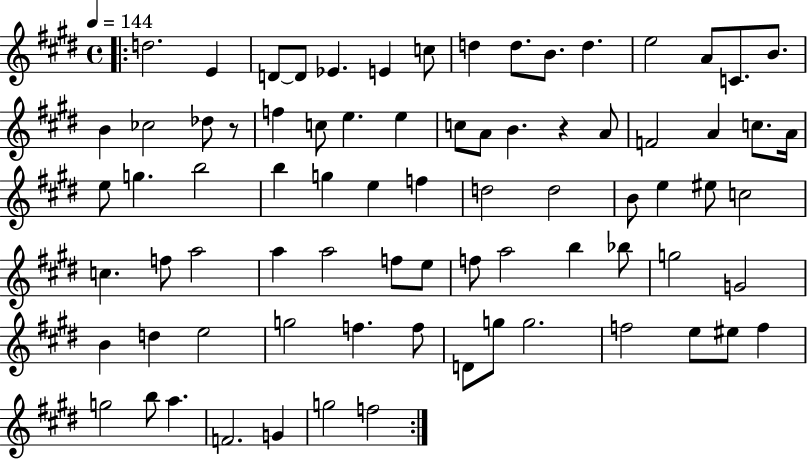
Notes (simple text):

D5/h. E4/q D4/e D4/e Eb4/q. E4/q C5/e D5/q D5/e. B4/e. D5/q. E5/h A4/e C4/e. B4/e. B4/q Cb5/h Db5/e R/e F5/q C5/e E5/q. E5/q C5/e A4/e B4/q. R/q A4/e F4/h A4/q C5/e. A4/s E5/e G5/q. B5/h B5/q G5/q E5/q F5/q D5/h D5/h B4/e E5/q E#5/e C5/h C5/q. F5/e A5/h A5/q A5/h F5/e E5/e F5/e A5/h B5/q Bb5/e G5/h G4/h B4/q D5/q E5/h G5/h F5/q. F5/e D4/e G5/e G5/h. F5/h E5/e E#5/e F5/q G5/h B5/e A5/q. F4/h. G4/q G5/h F5/h